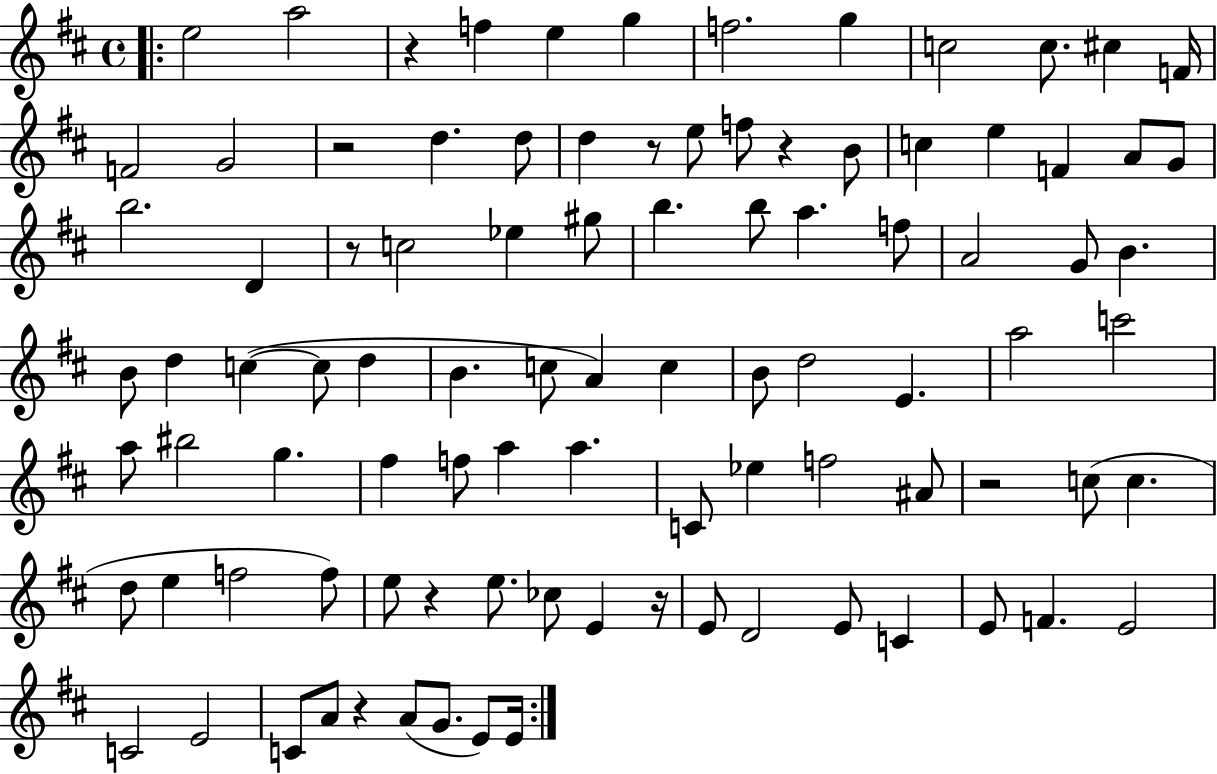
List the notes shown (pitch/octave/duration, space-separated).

E5/h A5/h R/q F5/q E5/q G5/q F5/h. G5/q C5/h C5/e. C#5/q F4/s F4/h G4/h R/h D5/q. D5/e D5/q R/e E5/e F5/e R/q B4/e C5/q E5/q F4/q A4/e G4/e B5/h. D4/q R/e C5/h Eb5/q G#5/e B5/q. B5/e A5/q. F5/e A4/h G4/e B4/q. B4/e D5/q C5/q C5/e D5/q B4/q. C5/e A4/q C5/q B4/e D5/h E4/q. A5/h C6/h A5/e B#5/h G5/q. F#5/q F5/e A5/q A5/q. C4/e Eb5/q F5/h A#4/e R/h C5/e C5/q. D5/e E5/q F5/h F5/e E5/e R/q E5/e. Cb5/e E4/q R/s E4/e D4/h E4/e C4/q E4/e F4/q. E4/h C4/h E4/h C4/e A4/e R/q A4/e G4/e. E4/e E4/s